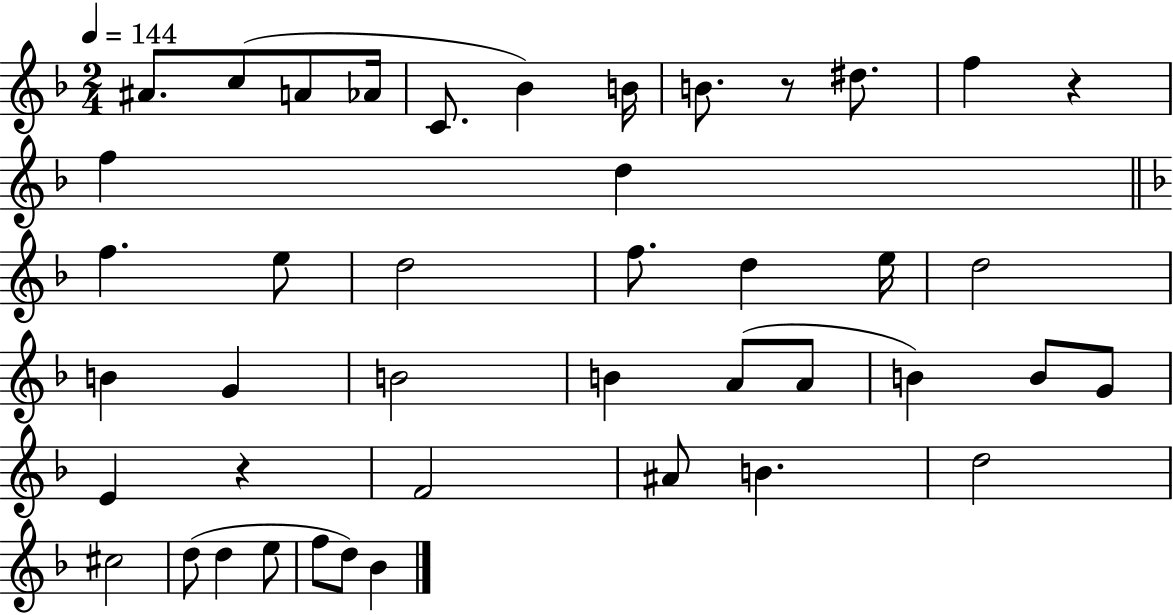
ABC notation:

X:1
T:
M:2/4
L:1/8
Q:1/4=144
K:F
^A3/2 (c =A _A/2 | C3/2 B2) =B/2 | =B3/2 z ^d3/2 | f2 z2 |
f2 d2 ||
K:F
f3 e | d4 | f3/2 d2 e/2 | d4 |
=B2 G2 | =B4 | =B2 (A A | =B2) =B G |
E2 z2 | F4 | ^A =B3 | d4 |
^c4 | (d d2 e | f d) B2 |]